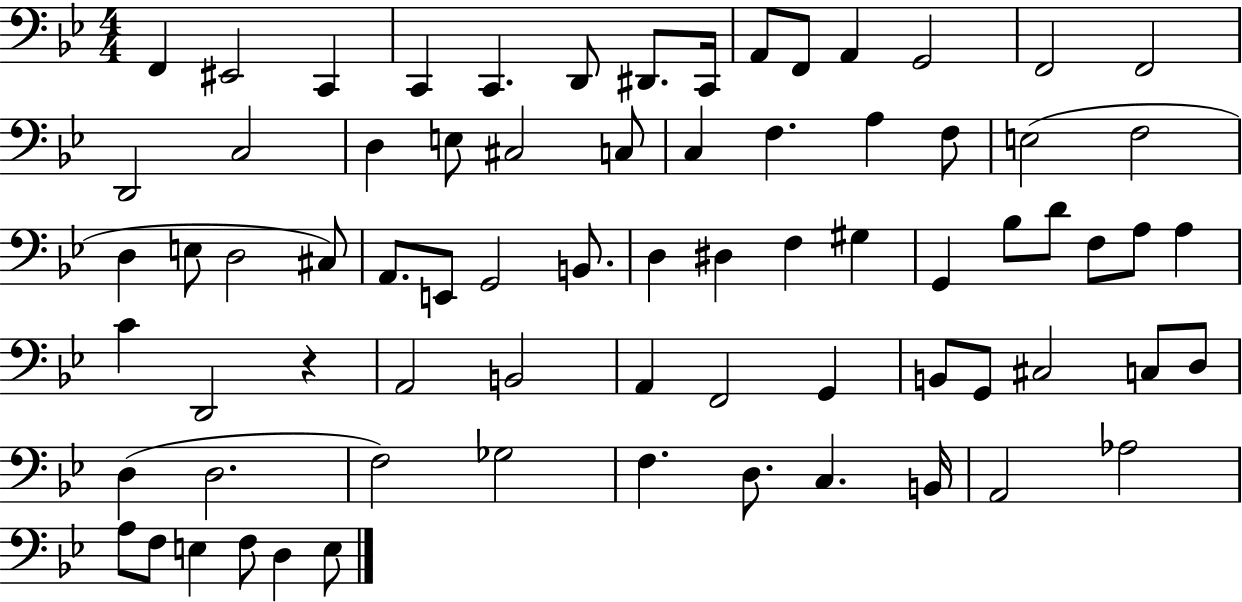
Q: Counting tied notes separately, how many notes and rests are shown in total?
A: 73